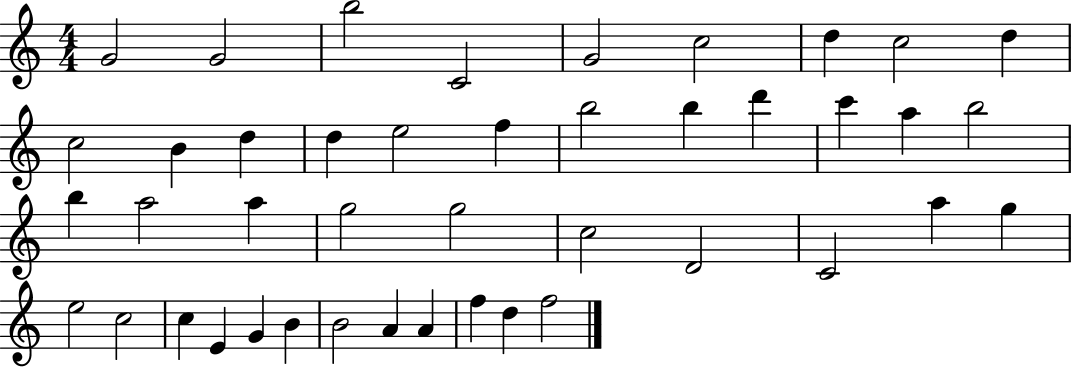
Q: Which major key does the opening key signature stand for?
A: C major